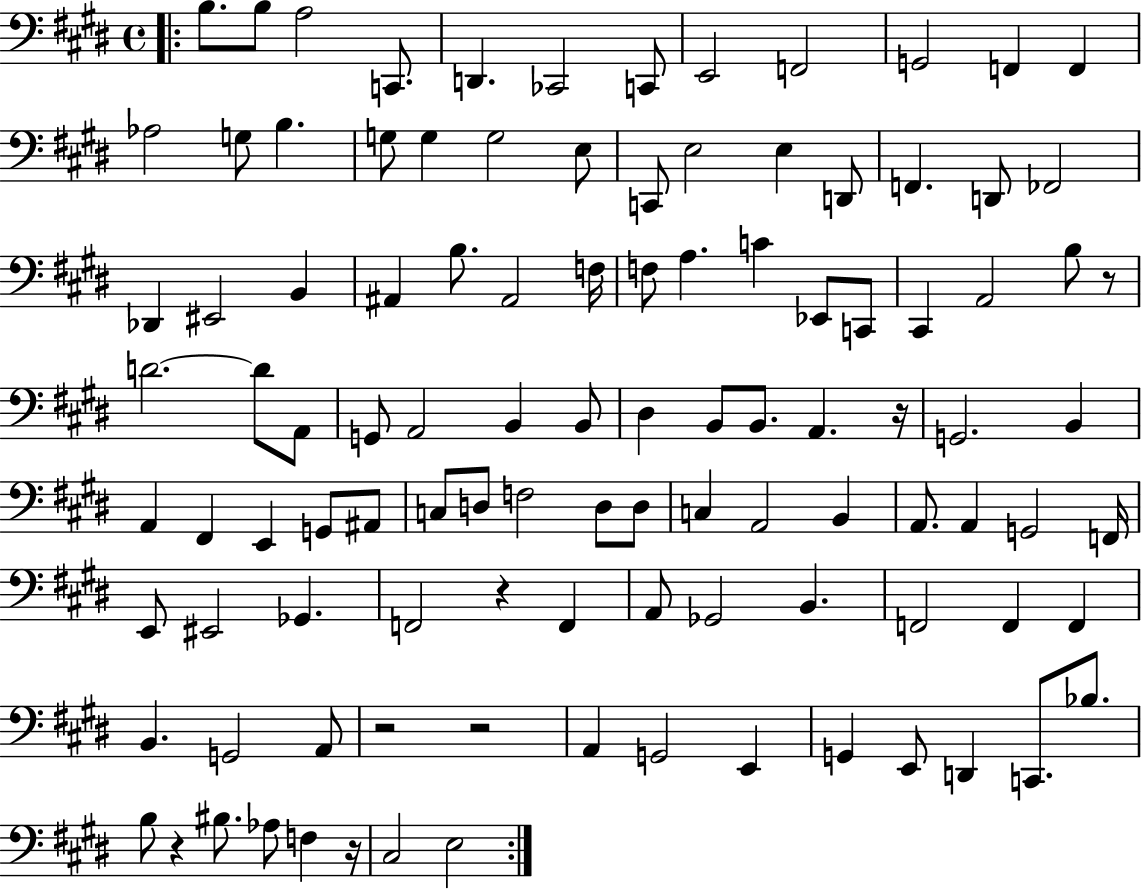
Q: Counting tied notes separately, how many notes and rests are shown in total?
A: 106